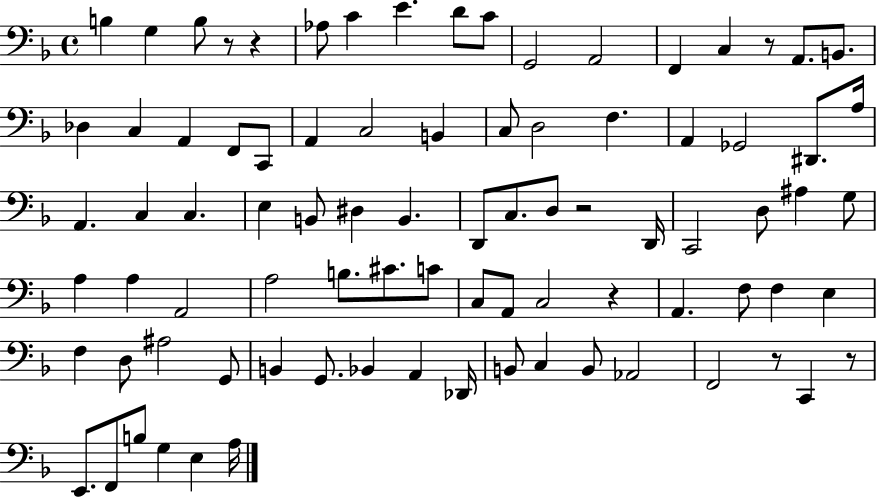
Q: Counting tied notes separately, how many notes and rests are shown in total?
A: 86